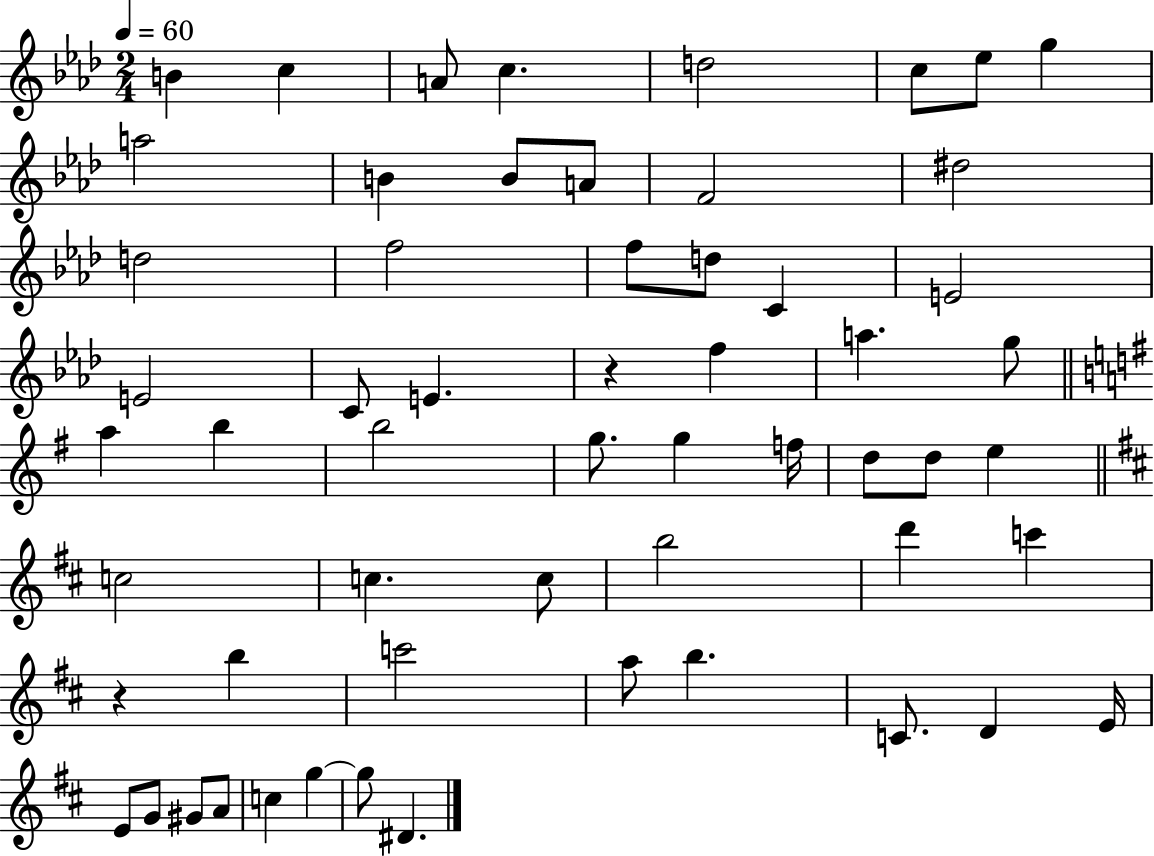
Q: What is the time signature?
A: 2/4